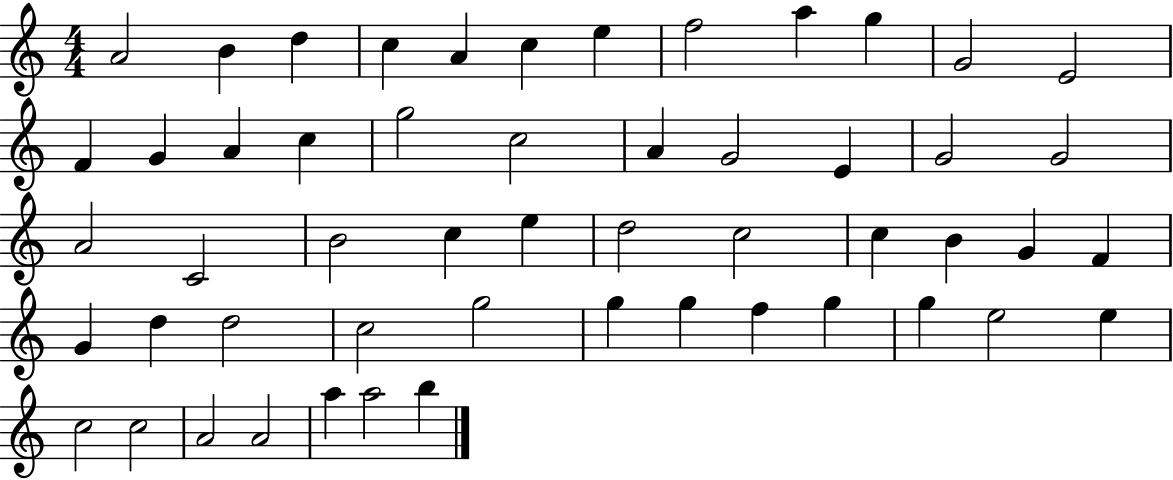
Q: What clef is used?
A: treble